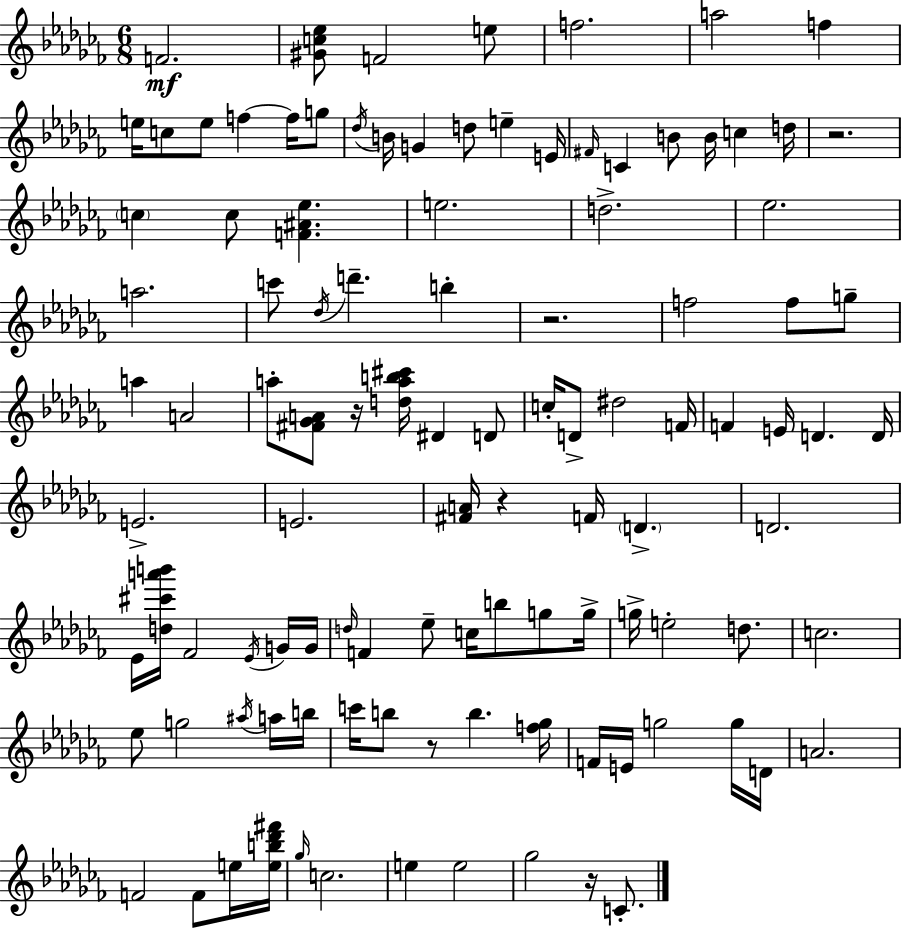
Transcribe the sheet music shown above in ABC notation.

X:1
T:
M:6/8
L:1/8
K:Abm
!mf!=F6 | [^G=ce] =F4 =e | =f6 | =a4 =f2 |
=e/2 =c =e =f2- =f/2 =g | {/d/2} =B/2 =G2 =d !tenuto!=e2 =E/2 | {^F/2} =C2 =B =B/2 =c2 =d/2 | z6 |
=c2 =c [=F^Ae]3 | =e6 | !accent!=d6 | e6 |
=a6 | =c' {/d/2} !tenuto!=d'3 .=b2 | z6 | =f4 =f !tenuto!=g |
=a2 =A4 | .=a [^FG=A] z/2 [=d=a=b^c']/2 ^D2 =D | .=c/2 !accent!=D ^d4 =F/2 | =F2 =E/2 =D3 =D/2 |
!accent!=E6 | =E6 | [^F=A]/2 z2 =F/2 !accent!=D3 | =D6 |
E/2 [=d^c'=a'=b']/2 F4 {/E/2} =G/2 =G/2 | {=d/2} =F2 !tenuto!e =c/2 =b =g !accent!=g/2 | !accent!=g/2 .=e4 =d3/2 | =c6 |
e =g4 {/^a/2} =a/2 =b/2 | =c'/2 =b z =b3 [=fg]/2 | =F/2 =E/2 =g4 =g/2 =D/2 | =A6 |
=F4 =F =e/2 [=e=bd'^f']/2 | {g/2} =c6 | =e2 =e4 | g4 z/2 .=C3/2 |]